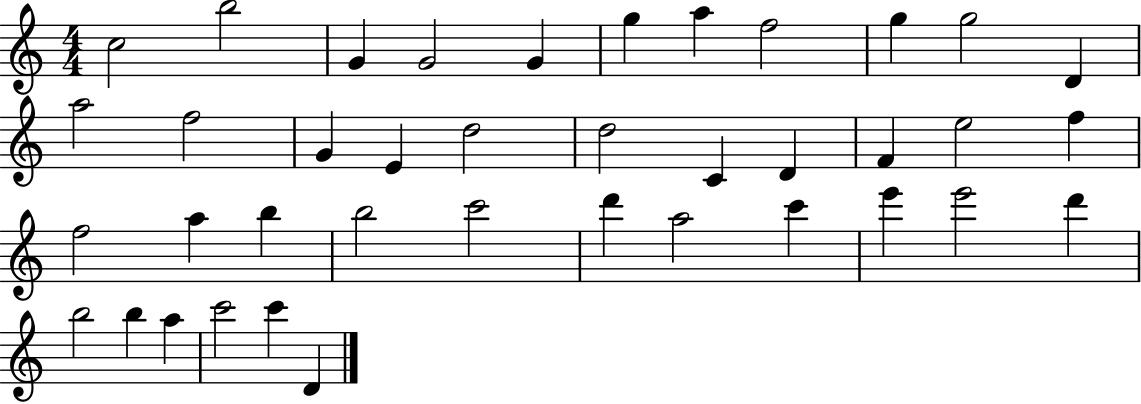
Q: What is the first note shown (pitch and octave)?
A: C5